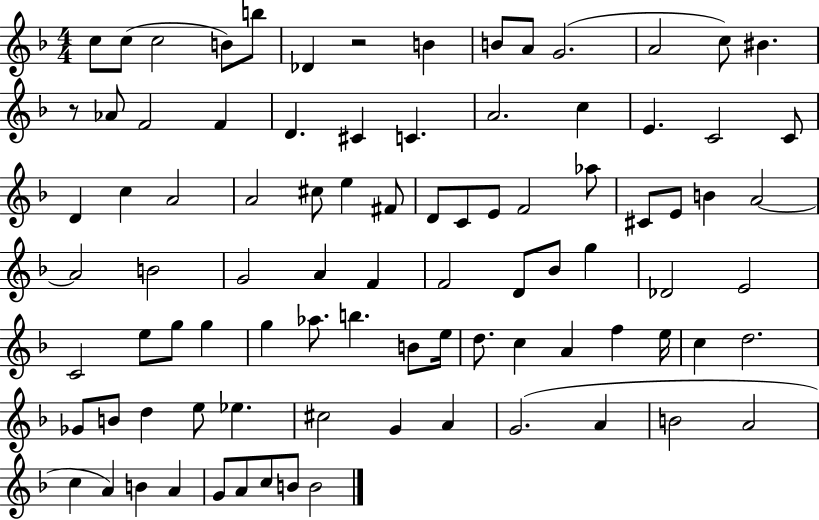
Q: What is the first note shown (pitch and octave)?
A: C5